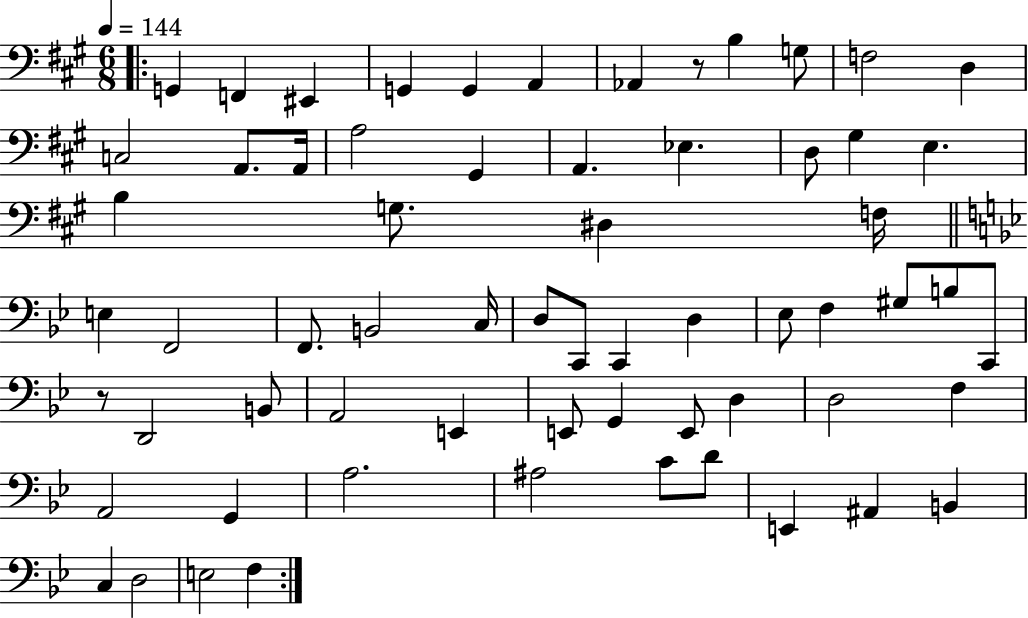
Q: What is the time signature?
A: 6/8